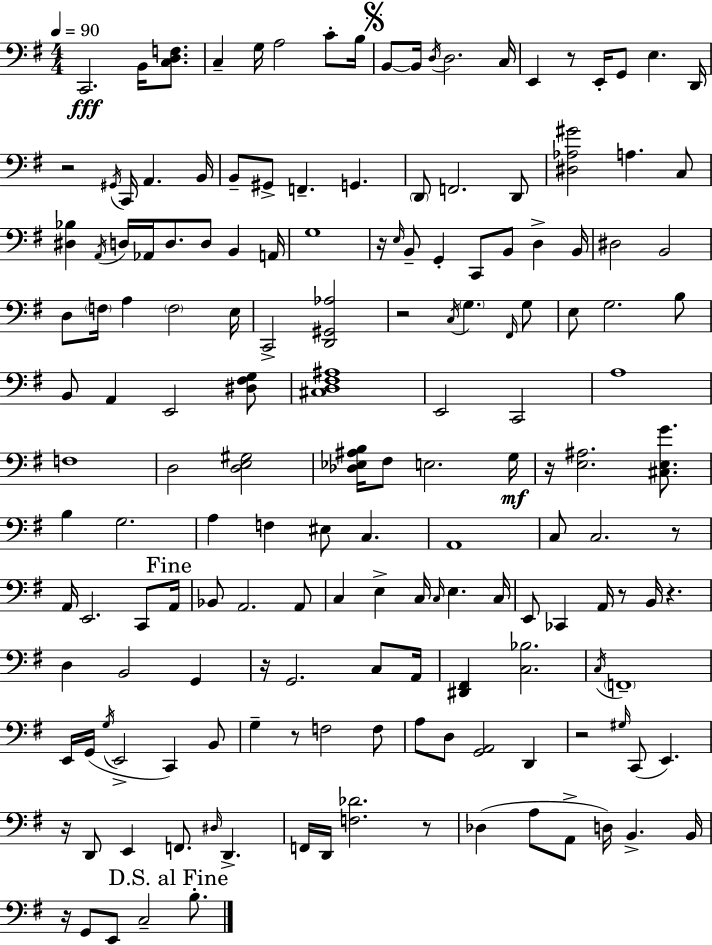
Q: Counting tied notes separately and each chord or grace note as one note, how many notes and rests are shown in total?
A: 165